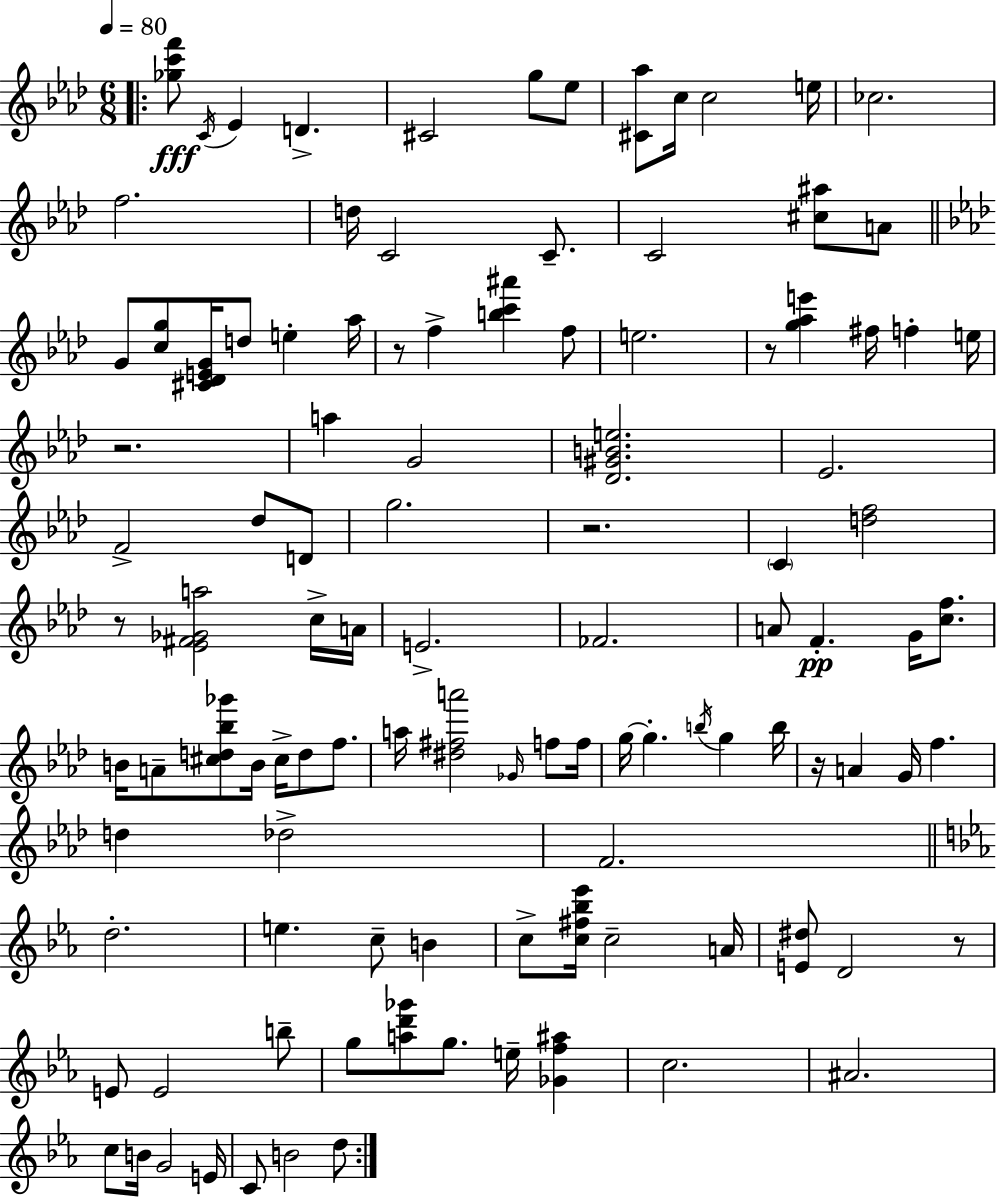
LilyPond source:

{
  \clef treble
  \numericTimeSignature
  \time 6/8
  \key aes \major
  \tempo 4 = 80
  \repeat volta 2 { \bar ".|:" <ges'' c''' f'''>8\fff \acciaccatura { c'16 } ees'4 d'4.-> | cis'2 g''8 ees''8 | <cis' aes''>8 c''16 c''2 e''16 | ces''2. | \break f''2. | d''16 c'2 c'8.-- | c'2 <cis'' ais''>8 a'8 | \bar "||" \break \key aes \major g'8 <c'' g''>8 <cis' des' e' g'>16 d''8 e''4-. aes''16 | r8 f''4-> <b'' c''' ais'''>4 f''8 | e''2. | r8 <g'' aes'' e'''>4 fis''16 f''4-. e''16 | \break r2. | a''4 g'2 | <des' gis' b' e''>2. | ees'2. | \break f'2-> des''8 d'8 | g''2. | r2. | \parenthesize c'4 <d'' f''>2 | \break r8 <ees' fis' ges' a''>2 c''16-> a'16 | e'2.-> | fes'2. | a'8 f'4.-.\pp g'16 <c'' f''>8. | \break b'16 a'8-- <cis'' d'' bes'' ges'''>8 b'16 cis''16-> d''8 f''8. | a''16 <dis'' fis'' a'''>2 \grace { ges'16 } f''8 f''16 | g''16~ g''4.-. \acciaccatura { b''16 } g''4 b''16 | r16 a'4 g'16 f''4. | \break d''4 des''2-> | f'2. | \bar "||" \break \key ees \major d''2.-. | e''4. c''8-- b'4 | c''8-> <c'' fis'' bes'' ees'''>16 c''2-- a'16 | <e' dis''>8 d'2 r8 | \break e'8 e'2 b''8-- | g''8 <a'' d''' ges'''>8 g''8. e''16-- <ges' f'' ais''>4 | c''2. | ais'2. | \break c''8 b'16 g'2 e'16 | c'8 b'2 d''8 | }
}